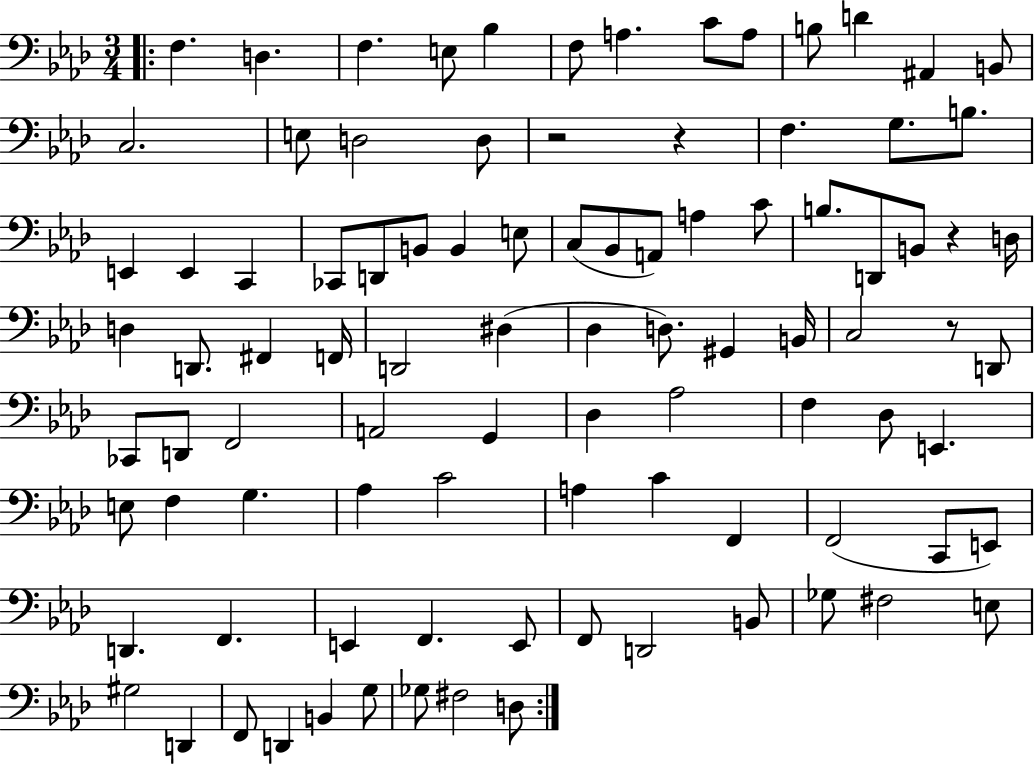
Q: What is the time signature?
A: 3/4